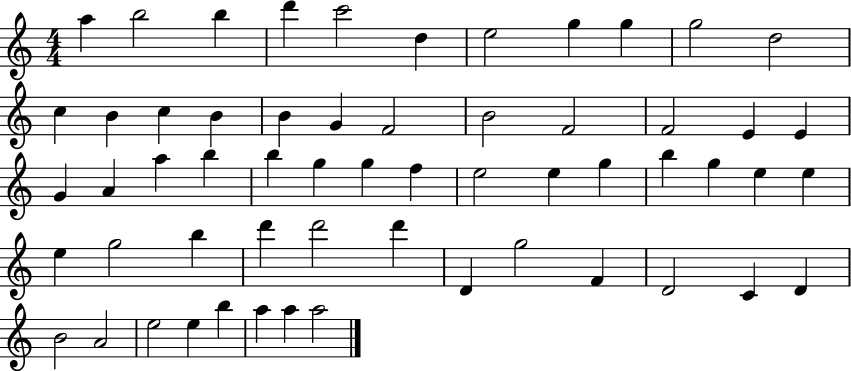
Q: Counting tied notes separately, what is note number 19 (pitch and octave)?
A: B4